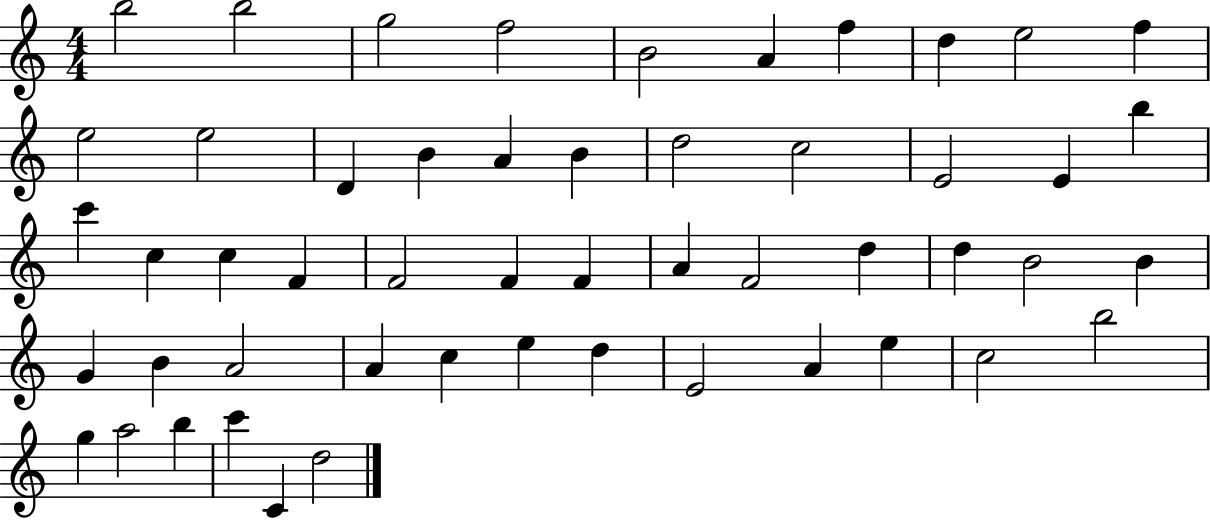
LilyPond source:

{
  \clef treble
  \numericTimeSignature
  \time 4/4
  \key c \major
  b''2 b''2 | g''2 f''2 | b'2 a'4 f''4 | d''4 e''2 f''4 | \break e''2 e''2 | d'4 b'4 a'4 b'4 | d''2 c''2 | e'2 e'4 b''4 | \break c'''4 c''4 c''4 f'4 | f'2 f'4 f'4 | a'4 f'2 d''4 | d''4 b'2 b'4 | \break g'4 b'4 a'2 | a'4 c''4 e''4 d''4 | e'2 a'4 e''4 | c''2 b''2 | \break g''4 a''2 b''4 | c'''4 c'4 d''2 | \bar "|."
}